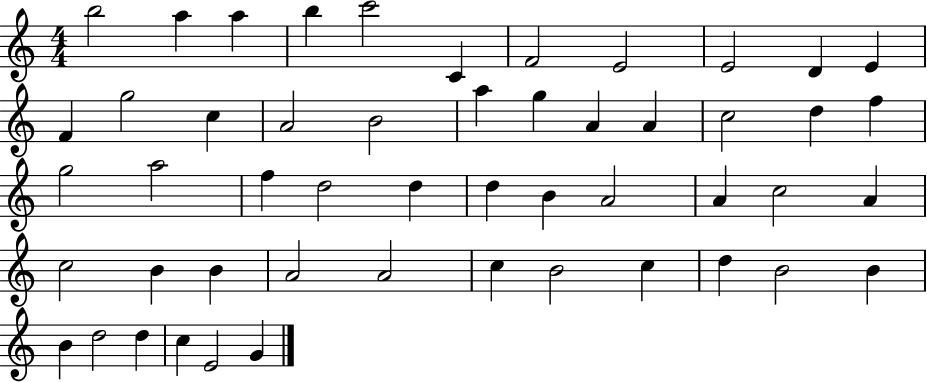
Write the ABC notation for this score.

X:1
T:
M:4/4
L:1/8
K:C
b4 a2 a2 | b2 c'4 C2 | F4 E4 | E4 D2 E2 |
F2 g4 c2 | A4 B4 | a2 g2 A2 A2 | c4 d2 f2 |
g4 a4 | f2 d4 d2 | d2 B2 A4 | A2 c4 A2 |
c4 B2 B2 | A4 A4 | c2 B4 c2 | d2 B4 B2 |
B2 d4 d2 | c2 E4 G2 |]